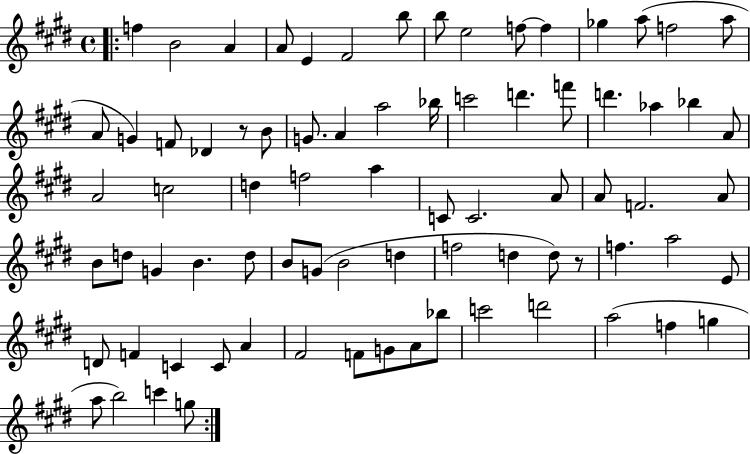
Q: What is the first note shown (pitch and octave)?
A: F5